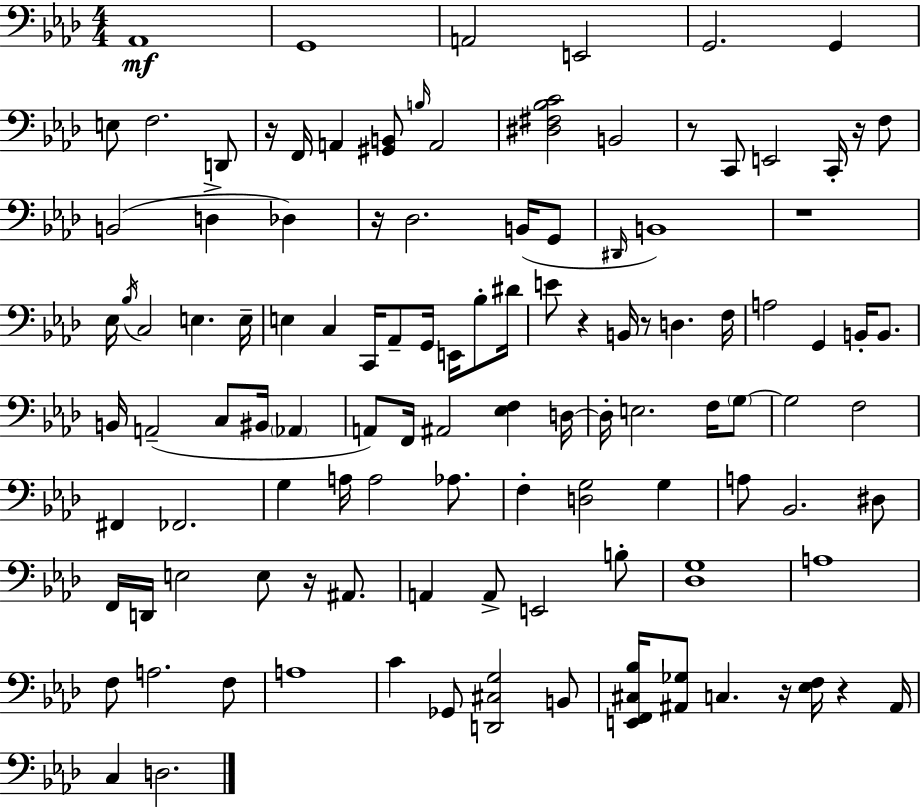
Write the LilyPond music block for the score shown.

{
  \clef bass
  \numericTimeSignature
  \time 4/4
  \key f \minor
  aes,1\mf | g,1 | a,2 e,2 | g,2. g,4 | \break e8 f2. d,8 | r16 f,16 a,4 <gis, b,>8 \grace { b16 } a,2 | <dis fis bes c'>2 b,2 | r8 c,8 e,2 c,16-. r16 f8 | \break b,2( d4-> des4) | r16 des2. b,16( g,8 | \grace { dis,16 } b,1) | r1 | \break ees16 \acciaccatura { bes16 } c2 e4. e16-- | e4 c4 c,16 aes,8-- g,16 e,16 bes8-. dis'16 | e'8 r4 b,16 r8 d4. f16 | a2 g,4 b,16-. b,8. | \break b,16 a,2--( c8 bis,16 \parenthesize aes,4 | a,8) f,16 ais,2 <ees f>4 d16~ | d16-. e2. f16 \parenthesize g8~ | g2 f2 | \break fis,4 fes,2. | g4 a16 a2 aes8. | f4-. <d g>2 g4 | a8 bes,2. dis8 | \break f,16 d,16 e2 e8 r16 ais,8. | a,4 a,8-> e,2 b8-. | <des g>1 | a1 | \break f8 a2. f8 | a1 | c'4 ges,8 <d, cis g>2 b,8 | <e, f, cis bes>16 <ais, ges>8 c4. r16 <ees f>16 r4 ais,16 | \break c4 d2. | \bar "|."
}